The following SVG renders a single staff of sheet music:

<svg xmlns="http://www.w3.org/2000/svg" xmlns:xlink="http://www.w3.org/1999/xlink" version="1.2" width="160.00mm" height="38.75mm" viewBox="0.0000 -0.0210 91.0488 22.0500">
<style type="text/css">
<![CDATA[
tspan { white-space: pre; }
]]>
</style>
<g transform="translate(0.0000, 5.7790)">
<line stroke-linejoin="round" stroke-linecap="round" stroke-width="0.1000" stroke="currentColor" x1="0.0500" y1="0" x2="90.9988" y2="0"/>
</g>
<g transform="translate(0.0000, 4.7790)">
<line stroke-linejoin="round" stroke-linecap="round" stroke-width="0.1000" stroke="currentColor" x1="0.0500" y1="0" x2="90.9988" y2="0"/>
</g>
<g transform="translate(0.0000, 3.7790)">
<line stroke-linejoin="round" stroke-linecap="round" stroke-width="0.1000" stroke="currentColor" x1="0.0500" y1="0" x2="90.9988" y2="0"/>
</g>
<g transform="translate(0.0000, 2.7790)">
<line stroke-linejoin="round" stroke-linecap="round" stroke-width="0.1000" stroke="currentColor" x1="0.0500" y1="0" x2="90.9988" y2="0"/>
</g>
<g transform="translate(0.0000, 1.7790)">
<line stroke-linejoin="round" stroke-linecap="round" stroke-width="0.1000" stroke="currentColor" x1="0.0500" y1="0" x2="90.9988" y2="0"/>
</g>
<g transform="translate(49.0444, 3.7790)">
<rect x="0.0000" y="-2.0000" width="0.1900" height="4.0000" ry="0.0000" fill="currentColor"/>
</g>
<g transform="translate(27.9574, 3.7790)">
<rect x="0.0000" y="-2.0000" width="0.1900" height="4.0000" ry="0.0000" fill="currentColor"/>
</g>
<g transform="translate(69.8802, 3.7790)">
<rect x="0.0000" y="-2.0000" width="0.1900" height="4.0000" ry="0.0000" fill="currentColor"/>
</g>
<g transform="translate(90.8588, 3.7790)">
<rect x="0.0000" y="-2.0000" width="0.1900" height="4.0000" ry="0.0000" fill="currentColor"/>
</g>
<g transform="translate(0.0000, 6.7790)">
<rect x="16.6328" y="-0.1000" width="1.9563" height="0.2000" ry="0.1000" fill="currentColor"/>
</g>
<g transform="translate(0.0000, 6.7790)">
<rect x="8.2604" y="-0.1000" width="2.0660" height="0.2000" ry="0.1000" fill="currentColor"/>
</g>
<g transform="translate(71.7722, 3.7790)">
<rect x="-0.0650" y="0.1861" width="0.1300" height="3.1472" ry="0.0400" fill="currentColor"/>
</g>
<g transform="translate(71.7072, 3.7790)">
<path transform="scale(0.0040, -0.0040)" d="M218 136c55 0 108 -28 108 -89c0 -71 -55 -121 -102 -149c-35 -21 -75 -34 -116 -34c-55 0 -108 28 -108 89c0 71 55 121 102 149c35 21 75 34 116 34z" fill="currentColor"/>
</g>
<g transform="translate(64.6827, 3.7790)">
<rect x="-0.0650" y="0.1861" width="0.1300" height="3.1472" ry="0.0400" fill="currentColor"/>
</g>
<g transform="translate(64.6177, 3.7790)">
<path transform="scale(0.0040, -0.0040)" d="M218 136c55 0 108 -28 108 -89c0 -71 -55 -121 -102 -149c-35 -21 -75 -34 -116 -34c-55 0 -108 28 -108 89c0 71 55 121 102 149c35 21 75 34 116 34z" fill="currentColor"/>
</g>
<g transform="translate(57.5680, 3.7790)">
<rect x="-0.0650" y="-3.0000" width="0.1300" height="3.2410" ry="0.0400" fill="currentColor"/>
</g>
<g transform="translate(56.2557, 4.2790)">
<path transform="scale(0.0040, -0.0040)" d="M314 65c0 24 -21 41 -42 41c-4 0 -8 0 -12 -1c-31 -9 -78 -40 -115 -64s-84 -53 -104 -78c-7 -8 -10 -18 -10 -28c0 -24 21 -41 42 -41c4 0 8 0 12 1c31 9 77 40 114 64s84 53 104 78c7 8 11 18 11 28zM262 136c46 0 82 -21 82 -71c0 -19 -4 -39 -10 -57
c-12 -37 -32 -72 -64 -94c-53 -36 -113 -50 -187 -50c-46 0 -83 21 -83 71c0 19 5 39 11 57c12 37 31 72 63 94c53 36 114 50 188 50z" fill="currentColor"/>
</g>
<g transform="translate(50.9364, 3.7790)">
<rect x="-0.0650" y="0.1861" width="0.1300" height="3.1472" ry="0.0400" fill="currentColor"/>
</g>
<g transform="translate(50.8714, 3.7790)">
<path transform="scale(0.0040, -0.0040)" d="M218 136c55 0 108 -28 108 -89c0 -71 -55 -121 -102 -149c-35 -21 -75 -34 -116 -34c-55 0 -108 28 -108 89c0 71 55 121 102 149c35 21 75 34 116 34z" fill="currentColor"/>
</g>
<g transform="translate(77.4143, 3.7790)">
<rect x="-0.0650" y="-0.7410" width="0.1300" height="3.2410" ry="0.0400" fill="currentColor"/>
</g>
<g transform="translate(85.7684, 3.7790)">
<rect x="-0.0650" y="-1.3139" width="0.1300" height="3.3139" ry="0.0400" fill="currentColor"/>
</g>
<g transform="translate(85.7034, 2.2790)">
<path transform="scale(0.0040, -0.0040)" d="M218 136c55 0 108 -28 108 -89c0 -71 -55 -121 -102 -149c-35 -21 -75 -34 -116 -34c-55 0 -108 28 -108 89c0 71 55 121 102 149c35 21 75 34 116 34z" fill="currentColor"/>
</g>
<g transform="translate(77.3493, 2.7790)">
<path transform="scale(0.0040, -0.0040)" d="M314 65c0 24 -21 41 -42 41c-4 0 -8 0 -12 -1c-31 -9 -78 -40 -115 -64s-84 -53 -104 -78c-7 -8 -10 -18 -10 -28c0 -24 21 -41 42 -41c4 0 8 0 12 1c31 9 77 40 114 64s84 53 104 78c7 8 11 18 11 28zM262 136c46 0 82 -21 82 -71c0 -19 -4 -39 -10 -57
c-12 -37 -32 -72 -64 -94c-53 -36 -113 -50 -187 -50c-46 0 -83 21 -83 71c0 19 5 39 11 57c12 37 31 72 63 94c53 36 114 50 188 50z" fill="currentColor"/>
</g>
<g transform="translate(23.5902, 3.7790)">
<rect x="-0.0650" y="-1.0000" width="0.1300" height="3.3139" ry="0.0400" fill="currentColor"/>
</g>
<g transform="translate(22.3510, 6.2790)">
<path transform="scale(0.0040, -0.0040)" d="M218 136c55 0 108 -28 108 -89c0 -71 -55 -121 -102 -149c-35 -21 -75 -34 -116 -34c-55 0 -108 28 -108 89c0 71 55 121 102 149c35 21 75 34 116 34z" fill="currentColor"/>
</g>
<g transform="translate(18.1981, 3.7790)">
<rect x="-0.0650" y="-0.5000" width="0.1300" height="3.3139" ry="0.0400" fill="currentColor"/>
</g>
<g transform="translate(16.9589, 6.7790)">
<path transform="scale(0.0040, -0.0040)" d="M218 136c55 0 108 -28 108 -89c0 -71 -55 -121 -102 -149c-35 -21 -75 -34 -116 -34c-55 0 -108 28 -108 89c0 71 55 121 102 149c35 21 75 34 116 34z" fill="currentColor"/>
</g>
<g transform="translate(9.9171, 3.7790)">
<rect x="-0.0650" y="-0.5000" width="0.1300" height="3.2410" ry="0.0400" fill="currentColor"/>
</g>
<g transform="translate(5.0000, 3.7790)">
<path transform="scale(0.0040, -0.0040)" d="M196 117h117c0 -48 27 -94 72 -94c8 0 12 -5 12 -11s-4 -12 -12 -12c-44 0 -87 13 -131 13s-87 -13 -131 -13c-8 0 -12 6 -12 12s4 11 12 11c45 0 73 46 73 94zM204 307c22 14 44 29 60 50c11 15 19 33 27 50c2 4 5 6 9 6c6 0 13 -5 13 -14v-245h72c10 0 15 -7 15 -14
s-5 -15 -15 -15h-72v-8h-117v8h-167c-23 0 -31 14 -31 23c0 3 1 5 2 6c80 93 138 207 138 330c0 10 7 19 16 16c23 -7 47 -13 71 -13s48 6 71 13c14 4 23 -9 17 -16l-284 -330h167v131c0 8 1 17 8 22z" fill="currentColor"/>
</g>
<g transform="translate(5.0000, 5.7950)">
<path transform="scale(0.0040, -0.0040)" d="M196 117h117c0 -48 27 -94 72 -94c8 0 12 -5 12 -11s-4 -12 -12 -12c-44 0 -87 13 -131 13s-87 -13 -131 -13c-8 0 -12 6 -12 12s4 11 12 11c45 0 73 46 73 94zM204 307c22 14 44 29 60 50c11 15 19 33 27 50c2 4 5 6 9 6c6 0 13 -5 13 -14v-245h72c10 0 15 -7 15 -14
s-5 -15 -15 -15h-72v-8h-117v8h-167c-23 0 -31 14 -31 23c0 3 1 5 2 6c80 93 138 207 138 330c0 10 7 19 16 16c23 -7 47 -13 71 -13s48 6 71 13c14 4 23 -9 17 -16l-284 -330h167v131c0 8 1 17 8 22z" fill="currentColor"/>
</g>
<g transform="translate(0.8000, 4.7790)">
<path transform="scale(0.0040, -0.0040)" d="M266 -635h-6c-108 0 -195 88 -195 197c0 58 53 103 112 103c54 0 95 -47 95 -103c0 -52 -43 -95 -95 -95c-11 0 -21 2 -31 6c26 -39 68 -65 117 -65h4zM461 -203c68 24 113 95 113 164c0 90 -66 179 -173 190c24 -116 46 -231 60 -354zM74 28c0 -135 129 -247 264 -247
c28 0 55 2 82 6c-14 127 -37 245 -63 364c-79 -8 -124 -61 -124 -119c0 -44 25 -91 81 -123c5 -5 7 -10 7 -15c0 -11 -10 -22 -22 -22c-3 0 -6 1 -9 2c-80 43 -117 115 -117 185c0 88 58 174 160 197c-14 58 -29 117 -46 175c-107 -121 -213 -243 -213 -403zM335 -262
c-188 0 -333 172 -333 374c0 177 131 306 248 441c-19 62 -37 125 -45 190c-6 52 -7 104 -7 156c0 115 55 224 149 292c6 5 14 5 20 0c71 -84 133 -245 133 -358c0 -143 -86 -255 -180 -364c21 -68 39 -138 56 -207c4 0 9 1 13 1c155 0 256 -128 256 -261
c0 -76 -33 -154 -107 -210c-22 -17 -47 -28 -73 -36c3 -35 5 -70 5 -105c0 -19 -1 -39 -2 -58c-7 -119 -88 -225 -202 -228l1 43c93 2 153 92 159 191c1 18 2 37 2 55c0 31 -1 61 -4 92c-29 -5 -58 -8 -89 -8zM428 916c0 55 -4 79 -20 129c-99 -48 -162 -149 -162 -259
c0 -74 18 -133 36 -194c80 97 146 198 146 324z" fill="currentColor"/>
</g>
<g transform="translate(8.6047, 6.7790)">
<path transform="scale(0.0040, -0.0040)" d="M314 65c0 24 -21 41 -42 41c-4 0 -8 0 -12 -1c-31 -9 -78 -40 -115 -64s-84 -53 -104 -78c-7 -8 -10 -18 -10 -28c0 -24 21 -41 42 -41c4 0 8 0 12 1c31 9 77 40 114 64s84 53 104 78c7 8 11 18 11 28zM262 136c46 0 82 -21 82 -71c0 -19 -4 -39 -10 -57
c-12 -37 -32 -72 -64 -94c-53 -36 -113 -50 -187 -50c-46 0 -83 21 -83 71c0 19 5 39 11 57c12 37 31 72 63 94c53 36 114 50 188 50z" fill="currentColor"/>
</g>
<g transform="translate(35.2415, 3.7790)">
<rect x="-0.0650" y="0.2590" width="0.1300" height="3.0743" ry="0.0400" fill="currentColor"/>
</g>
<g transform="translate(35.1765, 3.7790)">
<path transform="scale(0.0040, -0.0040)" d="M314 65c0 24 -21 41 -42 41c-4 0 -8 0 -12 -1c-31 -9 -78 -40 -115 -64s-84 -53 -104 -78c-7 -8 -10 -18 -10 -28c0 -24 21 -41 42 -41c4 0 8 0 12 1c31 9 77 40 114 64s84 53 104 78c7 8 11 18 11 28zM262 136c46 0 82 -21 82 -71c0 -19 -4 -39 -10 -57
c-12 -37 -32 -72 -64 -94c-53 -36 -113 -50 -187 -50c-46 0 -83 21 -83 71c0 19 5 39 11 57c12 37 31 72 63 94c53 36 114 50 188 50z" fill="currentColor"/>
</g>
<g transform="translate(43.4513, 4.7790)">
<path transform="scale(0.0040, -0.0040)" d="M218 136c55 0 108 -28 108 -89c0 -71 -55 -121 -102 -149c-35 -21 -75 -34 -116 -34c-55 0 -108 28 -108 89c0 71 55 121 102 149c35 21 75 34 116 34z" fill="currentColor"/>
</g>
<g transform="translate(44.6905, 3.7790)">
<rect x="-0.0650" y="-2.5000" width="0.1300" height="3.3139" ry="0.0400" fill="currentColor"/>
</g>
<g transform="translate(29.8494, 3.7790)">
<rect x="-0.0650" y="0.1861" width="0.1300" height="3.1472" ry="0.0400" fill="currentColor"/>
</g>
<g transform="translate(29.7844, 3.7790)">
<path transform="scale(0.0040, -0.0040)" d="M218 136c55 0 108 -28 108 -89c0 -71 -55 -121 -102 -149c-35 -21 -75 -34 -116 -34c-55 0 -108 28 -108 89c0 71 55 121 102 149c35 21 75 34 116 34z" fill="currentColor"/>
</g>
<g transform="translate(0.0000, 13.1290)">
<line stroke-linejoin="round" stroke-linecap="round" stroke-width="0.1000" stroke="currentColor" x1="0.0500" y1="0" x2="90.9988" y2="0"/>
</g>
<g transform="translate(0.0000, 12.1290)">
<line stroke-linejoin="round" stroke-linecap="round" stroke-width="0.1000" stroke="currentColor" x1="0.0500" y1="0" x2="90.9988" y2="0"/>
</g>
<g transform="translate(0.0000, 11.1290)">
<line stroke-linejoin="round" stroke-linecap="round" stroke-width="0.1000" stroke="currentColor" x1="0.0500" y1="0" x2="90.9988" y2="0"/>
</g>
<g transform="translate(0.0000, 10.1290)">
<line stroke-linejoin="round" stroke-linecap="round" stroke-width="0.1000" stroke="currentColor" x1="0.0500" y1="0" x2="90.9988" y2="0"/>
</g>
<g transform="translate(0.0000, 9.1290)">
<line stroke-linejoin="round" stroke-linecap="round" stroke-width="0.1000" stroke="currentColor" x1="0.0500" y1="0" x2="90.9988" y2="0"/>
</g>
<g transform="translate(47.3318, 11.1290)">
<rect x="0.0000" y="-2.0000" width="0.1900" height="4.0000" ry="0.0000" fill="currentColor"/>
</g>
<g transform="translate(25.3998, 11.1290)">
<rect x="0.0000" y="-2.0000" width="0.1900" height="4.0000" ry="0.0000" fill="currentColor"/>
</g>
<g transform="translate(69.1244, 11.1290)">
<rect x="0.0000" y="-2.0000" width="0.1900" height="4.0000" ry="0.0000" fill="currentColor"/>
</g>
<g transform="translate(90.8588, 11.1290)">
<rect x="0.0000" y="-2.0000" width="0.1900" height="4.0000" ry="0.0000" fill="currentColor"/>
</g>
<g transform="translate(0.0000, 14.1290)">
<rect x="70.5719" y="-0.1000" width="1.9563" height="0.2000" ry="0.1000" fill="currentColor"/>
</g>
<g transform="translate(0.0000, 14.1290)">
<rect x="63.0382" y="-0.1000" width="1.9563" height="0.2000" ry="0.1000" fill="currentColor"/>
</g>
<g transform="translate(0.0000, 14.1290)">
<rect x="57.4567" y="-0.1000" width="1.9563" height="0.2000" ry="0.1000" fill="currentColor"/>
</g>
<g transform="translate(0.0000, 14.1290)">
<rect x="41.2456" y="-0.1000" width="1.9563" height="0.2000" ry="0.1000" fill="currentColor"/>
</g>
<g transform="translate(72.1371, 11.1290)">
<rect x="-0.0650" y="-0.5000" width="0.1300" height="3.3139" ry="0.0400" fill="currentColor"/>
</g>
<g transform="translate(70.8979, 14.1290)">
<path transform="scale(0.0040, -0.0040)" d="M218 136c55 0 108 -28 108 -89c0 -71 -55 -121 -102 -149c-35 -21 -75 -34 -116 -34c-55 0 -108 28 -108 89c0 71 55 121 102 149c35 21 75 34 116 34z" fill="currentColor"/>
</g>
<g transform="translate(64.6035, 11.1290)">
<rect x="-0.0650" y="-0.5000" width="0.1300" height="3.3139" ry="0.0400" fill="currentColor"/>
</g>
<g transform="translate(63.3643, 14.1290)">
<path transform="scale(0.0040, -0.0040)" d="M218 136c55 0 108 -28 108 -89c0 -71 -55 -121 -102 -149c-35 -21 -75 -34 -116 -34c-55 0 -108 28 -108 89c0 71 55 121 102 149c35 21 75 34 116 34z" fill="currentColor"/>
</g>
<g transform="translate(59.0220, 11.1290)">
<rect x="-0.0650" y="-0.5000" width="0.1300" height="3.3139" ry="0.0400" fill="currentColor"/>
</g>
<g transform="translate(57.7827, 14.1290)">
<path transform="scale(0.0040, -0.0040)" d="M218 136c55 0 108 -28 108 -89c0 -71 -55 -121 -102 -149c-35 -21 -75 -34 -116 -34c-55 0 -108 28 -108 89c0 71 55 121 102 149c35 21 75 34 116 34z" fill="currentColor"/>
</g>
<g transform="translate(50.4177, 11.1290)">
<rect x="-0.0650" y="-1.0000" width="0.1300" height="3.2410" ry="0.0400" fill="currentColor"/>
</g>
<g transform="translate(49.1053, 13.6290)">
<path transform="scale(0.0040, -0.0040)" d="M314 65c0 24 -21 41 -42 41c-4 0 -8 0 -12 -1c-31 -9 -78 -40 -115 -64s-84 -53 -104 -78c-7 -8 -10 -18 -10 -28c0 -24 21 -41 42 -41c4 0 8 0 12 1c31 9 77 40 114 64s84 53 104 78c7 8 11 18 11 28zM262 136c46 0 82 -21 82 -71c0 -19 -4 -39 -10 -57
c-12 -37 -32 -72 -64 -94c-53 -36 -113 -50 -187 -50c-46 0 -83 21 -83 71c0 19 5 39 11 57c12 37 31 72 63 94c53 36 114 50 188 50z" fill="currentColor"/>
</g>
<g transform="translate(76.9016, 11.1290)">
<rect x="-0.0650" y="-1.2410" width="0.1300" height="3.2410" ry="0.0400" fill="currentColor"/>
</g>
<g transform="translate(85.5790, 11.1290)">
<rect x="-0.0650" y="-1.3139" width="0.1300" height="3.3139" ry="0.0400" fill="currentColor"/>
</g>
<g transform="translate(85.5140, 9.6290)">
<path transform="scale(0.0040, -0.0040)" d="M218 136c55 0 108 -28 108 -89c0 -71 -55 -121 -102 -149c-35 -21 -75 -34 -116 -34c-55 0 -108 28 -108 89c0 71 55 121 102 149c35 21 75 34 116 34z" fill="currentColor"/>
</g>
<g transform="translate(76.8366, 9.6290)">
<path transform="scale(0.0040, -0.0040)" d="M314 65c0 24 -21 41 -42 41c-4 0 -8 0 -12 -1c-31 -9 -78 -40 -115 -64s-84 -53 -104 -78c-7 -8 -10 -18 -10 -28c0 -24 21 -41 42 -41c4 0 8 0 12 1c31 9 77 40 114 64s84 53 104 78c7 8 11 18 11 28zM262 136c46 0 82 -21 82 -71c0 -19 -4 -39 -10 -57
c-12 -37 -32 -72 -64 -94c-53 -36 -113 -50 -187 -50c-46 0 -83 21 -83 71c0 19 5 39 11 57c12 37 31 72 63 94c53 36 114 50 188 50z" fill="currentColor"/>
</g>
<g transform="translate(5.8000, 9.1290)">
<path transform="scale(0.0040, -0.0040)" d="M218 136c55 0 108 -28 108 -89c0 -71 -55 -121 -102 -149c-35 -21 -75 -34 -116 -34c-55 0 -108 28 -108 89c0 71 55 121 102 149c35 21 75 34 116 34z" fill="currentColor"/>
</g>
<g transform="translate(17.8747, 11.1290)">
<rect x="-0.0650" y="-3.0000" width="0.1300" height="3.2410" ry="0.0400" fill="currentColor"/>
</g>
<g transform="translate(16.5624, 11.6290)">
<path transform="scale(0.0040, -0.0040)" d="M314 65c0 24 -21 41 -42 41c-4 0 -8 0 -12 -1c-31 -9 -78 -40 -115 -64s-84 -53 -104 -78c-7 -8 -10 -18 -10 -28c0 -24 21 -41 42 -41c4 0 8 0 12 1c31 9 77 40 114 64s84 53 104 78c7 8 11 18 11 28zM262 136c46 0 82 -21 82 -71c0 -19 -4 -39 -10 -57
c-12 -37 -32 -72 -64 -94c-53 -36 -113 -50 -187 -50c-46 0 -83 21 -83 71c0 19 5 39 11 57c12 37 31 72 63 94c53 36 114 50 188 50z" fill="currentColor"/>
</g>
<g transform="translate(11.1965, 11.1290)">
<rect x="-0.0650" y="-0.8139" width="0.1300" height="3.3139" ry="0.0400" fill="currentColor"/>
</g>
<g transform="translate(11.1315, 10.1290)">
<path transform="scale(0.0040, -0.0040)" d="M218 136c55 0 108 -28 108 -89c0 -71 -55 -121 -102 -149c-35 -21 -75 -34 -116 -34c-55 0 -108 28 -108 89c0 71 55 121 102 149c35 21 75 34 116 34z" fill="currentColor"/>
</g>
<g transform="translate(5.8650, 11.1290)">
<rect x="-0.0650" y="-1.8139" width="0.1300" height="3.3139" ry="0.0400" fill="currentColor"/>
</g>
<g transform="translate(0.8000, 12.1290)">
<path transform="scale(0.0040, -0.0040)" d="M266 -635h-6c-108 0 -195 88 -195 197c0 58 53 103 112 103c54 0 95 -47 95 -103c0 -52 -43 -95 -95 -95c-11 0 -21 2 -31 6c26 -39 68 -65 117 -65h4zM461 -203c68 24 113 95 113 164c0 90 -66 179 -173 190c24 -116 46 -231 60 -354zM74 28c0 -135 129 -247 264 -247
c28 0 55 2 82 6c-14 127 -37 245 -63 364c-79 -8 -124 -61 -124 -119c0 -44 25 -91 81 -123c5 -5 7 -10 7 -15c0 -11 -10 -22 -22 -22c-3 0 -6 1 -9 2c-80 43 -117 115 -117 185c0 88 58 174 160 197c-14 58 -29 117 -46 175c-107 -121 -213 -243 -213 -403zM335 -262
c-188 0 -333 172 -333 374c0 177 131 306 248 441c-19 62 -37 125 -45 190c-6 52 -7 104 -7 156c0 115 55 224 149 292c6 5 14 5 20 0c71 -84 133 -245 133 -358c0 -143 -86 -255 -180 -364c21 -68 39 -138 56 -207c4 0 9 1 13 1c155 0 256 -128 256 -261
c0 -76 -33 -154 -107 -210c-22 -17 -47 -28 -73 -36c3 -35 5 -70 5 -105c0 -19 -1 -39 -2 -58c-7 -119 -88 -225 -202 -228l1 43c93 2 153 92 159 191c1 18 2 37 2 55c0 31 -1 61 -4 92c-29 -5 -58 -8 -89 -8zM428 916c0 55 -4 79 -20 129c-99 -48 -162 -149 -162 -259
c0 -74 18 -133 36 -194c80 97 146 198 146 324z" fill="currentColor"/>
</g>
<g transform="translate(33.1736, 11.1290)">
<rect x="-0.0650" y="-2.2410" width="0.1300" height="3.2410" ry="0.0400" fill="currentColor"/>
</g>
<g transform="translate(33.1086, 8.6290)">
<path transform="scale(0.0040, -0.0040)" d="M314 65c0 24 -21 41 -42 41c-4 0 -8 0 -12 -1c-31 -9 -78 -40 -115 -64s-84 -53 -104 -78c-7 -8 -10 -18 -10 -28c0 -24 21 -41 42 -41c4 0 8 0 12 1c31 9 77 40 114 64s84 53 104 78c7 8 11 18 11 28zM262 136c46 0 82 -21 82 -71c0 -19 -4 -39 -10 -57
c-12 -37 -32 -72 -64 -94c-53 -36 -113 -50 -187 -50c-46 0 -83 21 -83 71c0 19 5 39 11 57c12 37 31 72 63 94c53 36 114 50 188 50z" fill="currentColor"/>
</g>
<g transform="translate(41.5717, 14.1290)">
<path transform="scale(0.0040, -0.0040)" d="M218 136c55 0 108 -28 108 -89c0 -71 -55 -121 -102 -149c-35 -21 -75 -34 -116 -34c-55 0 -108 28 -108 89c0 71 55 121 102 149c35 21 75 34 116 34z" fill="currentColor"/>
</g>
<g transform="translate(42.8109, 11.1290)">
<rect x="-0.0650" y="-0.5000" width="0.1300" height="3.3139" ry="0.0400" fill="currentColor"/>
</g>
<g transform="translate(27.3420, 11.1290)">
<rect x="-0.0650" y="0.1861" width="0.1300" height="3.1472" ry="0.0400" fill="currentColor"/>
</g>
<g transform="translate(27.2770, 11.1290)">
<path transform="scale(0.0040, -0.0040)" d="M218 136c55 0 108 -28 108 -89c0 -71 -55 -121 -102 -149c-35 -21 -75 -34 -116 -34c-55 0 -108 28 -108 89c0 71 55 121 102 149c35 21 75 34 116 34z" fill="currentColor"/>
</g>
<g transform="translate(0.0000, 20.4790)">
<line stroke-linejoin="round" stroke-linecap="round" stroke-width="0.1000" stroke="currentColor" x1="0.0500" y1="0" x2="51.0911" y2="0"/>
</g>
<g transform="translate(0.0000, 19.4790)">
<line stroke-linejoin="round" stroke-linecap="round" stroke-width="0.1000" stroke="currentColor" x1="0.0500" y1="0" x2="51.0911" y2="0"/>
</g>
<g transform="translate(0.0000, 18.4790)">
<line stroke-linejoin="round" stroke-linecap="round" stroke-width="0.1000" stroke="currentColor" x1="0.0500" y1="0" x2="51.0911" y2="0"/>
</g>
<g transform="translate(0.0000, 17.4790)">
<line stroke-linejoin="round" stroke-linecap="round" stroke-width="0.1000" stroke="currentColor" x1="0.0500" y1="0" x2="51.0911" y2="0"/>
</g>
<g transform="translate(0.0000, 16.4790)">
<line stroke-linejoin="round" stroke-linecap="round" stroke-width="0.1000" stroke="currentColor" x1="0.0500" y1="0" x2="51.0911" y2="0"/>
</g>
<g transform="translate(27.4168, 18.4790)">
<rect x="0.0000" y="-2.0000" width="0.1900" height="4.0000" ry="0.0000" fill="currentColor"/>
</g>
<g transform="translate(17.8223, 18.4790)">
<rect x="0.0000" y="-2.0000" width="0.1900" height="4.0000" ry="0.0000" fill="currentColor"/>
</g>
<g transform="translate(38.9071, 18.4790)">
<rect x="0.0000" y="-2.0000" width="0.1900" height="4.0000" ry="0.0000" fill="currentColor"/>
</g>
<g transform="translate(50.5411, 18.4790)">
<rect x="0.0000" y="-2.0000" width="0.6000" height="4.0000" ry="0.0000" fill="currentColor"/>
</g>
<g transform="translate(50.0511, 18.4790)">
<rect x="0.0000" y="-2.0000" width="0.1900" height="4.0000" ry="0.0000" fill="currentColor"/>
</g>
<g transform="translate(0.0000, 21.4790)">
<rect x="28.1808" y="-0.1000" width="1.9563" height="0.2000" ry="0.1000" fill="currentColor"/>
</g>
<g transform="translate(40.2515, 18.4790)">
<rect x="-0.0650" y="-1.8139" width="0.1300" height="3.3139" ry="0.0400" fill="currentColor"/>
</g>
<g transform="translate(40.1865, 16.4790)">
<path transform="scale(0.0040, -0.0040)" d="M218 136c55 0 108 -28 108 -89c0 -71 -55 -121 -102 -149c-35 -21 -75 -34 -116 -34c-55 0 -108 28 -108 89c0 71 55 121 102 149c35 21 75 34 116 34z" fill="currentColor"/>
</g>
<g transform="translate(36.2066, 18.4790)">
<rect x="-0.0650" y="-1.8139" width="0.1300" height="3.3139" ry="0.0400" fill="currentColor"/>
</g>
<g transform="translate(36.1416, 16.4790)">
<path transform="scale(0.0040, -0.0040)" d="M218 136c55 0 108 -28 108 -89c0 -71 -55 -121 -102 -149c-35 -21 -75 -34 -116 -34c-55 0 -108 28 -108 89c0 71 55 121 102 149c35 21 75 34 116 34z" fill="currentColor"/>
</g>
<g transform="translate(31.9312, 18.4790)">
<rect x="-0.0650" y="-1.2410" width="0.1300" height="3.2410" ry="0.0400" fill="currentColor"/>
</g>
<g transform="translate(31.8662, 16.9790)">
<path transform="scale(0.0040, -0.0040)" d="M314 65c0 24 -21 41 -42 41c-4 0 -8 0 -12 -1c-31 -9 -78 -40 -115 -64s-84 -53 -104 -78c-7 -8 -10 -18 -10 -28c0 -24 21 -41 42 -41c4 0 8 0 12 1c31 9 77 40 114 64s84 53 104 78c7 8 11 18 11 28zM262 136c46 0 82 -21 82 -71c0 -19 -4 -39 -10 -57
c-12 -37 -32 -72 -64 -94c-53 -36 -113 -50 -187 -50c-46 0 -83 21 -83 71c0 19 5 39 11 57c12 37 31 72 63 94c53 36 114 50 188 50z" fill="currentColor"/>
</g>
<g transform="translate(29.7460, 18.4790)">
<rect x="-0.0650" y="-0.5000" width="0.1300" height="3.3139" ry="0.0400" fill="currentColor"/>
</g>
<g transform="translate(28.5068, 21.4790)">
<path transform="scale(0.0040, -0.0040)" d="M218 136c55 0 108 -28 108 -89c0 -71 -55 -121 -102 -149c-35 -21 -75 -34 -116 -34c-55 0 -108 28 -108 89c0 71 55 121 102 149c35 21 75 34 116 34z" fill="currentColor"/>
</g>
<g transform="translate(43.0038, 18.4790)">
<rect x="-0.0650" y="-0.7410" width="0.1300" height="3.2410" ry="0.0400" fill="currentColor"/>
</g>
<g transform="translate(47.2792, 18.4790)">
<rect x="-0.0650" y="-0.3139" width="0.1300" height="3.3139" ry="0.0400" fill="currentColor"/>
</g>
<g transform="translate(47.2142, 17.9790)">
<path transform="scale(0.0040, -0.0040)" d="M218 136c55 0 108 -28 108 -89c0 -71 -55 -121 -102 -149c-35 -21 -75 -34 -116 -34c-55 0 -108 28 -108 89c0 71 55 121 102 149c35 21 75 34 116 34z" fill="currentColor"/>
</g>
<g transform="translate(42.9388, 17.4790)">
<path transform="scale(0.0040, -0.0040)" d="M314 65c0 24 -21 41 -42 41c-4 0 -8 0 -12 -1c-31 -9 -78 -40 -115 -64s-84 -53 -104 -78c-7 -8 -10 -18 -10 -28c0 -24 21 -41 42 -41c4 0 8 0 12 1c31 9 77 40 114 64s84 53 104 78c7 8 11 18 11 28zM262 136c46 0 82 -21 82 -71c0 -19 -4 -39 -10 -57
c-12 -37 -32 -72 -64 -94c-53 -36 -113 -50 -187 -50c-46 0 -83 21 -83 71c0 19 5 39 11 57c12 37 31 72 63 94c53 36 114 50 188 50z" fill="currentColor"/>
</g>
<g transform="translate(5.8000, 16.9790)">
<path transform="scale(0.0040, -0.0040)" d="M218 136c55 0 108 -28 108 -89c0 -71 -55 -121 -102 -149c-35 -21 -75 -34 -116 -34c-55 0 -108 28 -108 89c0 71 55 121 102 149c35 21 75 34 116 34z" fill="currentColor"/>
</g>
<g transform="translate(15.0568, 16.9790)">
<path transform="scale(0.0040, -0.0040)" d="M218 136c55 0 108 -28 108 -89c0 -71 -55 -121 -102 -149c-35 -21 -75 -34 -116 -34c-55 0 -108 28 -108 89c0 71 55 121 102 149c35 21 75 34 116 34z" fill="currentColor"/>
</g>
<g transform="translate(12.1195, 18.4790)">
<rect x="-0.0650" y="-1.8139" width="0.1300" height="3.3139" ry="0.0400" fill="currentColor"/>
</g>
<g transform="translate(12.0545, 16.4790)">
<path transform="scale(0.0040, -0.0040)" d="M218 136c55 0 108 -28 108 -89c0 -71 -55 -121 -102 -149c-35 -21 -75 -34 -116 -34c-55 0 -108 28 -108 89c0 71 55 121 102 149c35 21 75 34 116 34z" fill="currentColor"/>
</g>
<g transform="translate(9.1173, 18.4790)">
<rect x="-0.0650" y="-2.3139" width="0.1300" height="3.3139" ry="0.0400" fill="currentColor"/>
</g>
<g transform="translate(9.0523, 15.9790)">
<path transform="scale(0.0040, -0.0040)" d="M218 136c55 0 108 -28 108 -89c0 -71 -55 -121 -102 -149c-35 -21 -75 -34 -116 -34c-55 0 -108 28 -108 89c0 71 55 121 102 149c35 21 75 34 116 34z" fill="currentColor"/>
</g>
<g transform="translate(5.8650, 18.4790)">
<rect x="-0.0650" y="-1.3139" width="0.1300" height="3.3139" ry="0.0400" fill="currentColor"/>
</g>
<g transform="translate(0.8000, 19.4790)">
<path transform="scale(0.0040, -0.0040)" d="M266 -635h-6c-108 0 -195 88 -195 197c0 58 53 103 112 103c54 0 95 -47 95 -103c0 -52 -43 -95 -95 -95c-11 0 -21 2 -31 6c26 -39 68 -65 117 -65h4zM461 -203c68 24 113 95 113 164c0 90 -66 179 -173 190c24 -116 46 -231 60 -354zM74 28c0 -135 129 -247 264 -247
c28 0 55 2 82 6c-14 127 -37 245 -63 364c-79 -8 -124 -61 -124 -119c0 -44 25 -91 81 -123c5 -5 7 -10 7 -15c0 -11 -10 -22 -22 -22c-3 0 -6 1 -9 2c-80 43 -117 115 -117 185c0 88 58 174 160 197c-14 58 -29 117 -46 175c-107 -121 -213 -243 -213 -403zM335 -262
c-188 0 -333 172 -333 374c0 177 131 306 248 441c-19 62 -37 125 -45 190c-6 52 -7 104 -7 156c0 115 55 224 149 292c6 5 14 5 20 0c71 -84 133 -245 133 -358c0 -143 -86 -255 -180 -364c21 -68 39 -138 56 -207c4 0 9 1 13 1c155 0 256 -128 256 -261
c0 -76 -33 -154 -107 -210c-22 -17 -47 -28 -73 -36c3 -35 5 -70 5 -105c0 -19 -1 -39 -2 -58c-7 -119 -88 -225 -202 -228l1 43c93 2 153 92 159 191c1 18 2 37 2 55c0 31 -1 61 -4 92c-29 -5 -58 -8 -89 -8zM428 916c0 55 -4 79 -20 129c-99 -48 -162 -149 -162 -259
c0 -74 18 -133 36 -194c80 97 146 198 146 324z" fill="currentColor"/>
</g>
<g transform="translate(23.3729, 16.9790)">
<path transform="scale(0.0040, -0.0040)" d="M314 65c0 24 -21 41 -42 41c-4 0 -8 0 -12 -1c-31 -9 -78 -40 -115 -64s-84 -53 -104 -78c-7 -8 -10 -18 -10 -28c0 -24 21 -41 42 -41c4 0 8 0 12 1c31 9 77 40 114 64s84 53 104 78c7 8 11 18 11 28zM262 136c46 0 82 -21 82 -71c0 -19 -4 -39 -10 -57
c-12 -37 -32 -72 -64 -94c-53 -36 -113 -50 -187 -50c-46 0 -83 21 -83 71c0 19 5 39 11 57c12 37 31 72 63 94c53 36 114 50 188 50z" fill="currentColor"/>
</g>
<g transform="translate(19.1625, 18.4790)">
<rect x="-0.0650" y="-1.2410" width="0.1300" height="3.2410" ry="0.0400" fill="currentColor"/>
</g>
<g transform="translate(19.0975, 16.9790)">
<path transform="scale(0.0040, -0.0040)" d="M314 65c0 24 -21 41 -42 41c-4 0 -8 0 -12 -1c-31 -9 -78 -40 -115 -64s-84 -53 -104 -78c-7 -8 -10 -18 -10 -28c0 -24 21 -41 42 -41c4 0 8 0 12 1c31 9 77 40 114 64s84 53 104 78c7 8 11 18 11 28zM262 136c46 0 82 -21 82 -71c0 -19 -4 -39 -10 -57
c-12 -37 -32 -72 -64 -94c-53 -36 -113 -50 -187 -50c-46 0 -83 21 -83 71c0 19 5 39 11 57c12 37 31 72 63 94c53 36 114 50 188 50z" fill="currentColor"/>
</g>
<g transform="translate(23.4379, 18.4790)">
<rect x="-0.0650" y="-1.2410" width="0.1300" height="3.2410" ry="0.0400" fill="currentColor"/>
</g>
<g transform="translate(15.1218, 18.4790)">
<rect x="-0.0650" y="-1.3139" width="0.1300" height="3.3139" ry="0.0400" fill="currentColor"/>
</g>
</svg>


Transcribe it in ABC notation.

X:1
T:
M:4/4
L:1/8
K:C
C4 C2 D2 | B2 B4 G2 | B2 A4 B2 | B2 d4 e2 |
f2 d2 A4 | B2 g4 C2 | D4 C2 C2 | C2 e4 e2 |
e2 g2 f2 e2 | e4 e4 | C2 e4 f2 | f2 d4 c2 |]